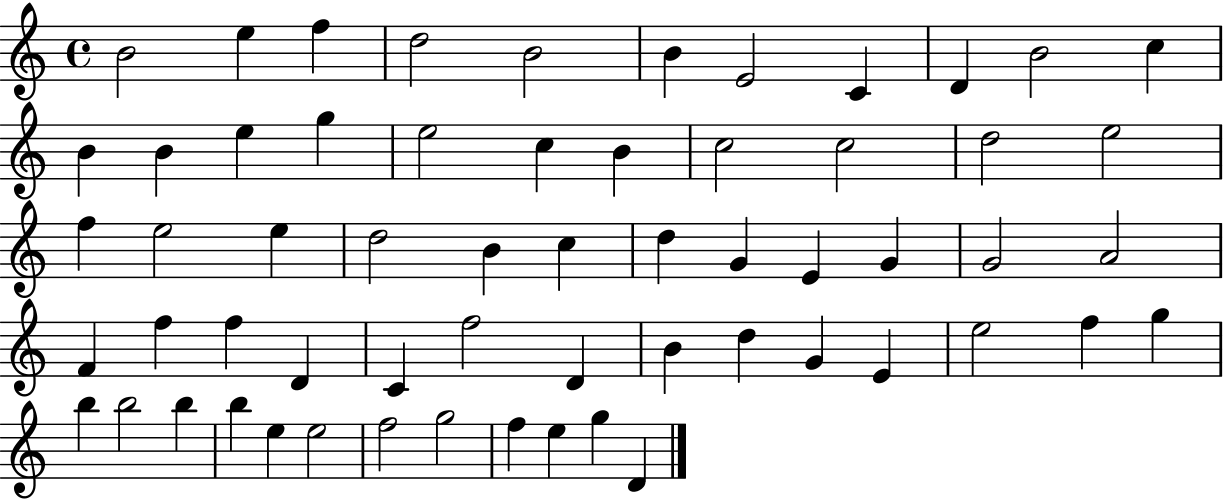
X:1
T:
M:C
L:1/8
K:C
B4 e2 f2 | d4 B4 | B2 E4 C2 | D2 B4 c2 |
B2 B2 e2 g2 | e4 c2 B2 | c4 c4 | d4 e4 |
f2 e4 e2 | d4 B2 c2 | d2 G2 E2 G2 | G4 A4 |
F2 f2 f2 D2 | C2 f4 D2 | B2 d2 G2 E2 | e4 f2 g2 |
b2 b4 b2 | b2 e2 e4 | f4 g4 | f2 e2 g2 D2 |]